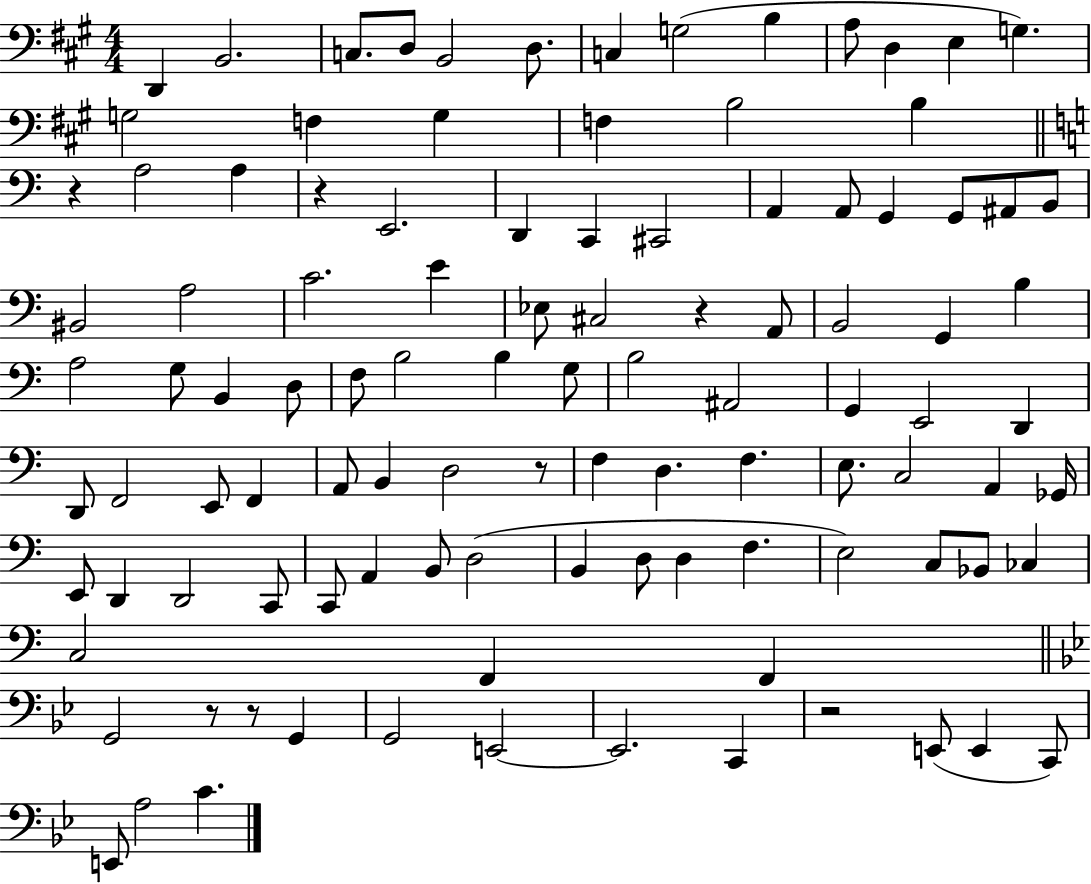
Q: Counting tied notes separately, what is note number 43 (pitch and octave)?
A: G3